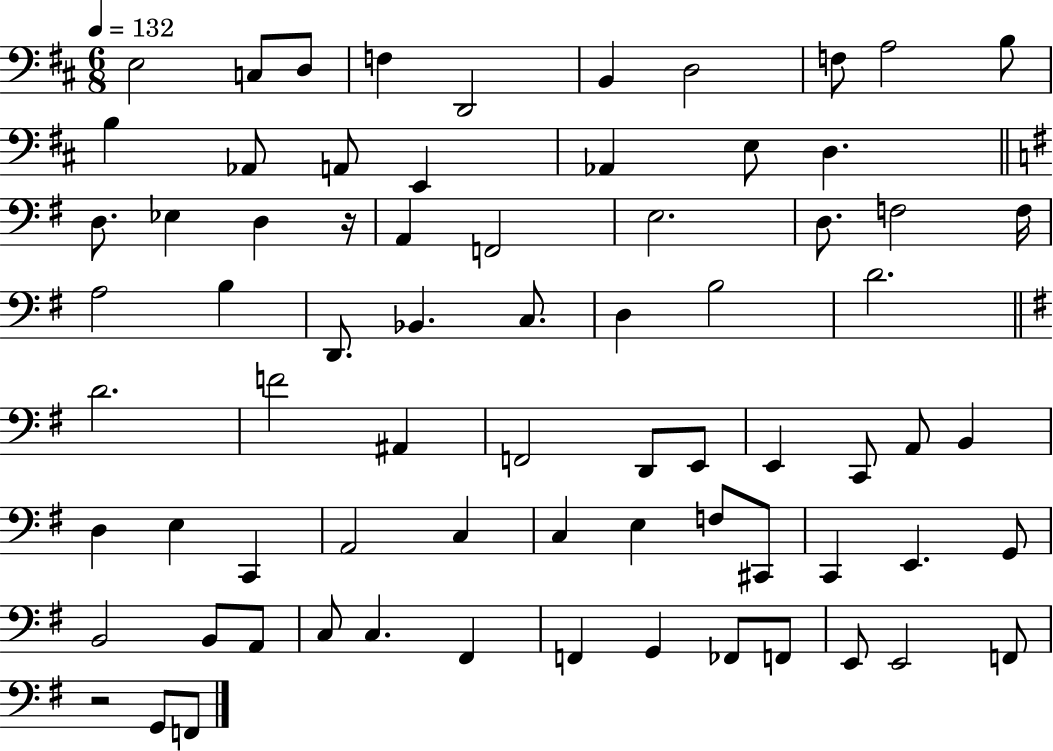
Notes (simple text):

E3/h C3/e D3/e F3/q D2/h B2/q D3/h F3/e A3/h B3/e B3/q Ab2/e A2/e E2/q Ab2/q E3/e D3/q. D3/e. Eb3/q D3/q R/s A2/q F2/h E3/h. D3/e. F3/h F3/s A3/h B3/q D2/e. Bb2/q. C3/e. D3/q B3/h D4/h. D4/h. F4/h A#2/q F2/h D2/e E2/e E2/q C2/e A2/e B2/q D3/q E3/q C2/q A2/h C3/q C3/q E3/q F3/e C#2/e C2/q E2/q. G2/e B2/h B2/e A2/e C3/e C3/q. F#2/q F2/q G2/q Fb2/e F2/e E2/e E2/h F2/e R/h G2/e F2/e